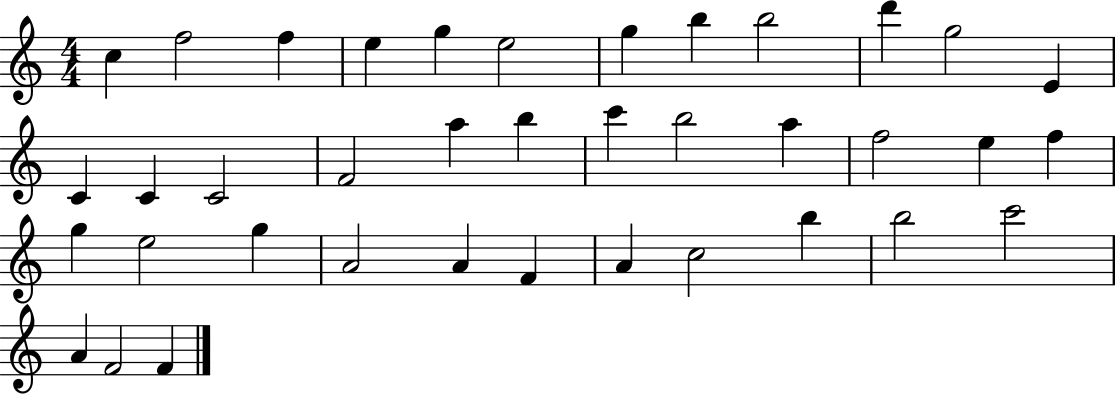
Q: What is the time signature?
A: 4/4